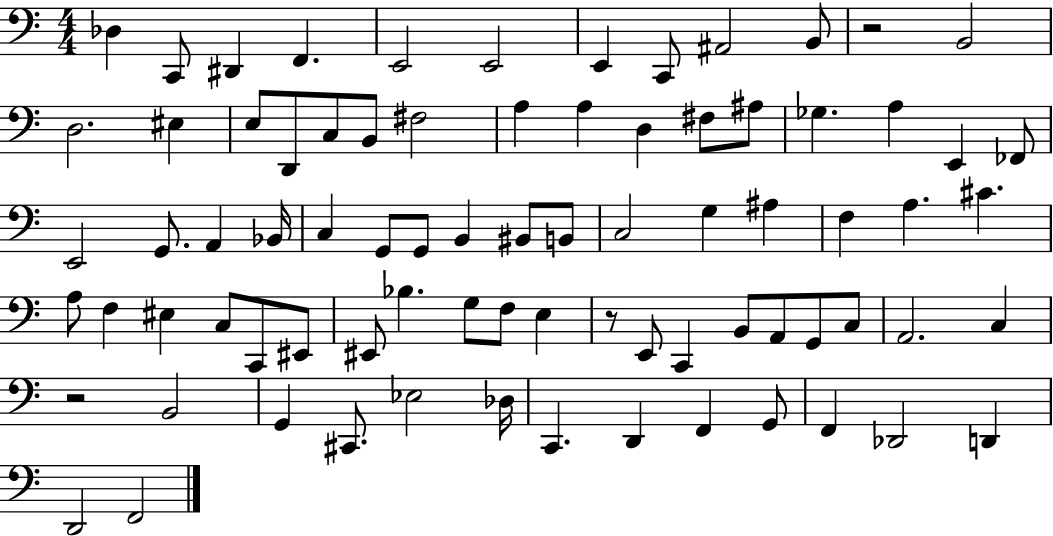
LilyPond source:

{
  \clef bass
  \numericTimeSignature
  \time 4/4
  \key c \major
  des4 c,8 dis,4 f,4. | e,2 e,2 | e,4 c,8 ais,2 b,8 | r2 b,2 | \break d2. eis4 | e8 d,8 c8 b,8 fis2 | a4 a4 d4 fis8 ais8 | ges4. a4 e,4 fes,8 | \break e,2 g,8. a,4 bes,16 | c4 g,8 g,8 b,4 bis,8 b,8 | c2 g4 ais4 | f4 a4. cis'4. | \break a8 f4 eis4 c8 c,8 eis,8 | eis,8 bes4. g8 f8 e4 | r8 e,8 c,4 b,8 a,8 g,8 c8 | a,2. c4 | \break r2 b,2 | g,4 cis,8. ees2 des16 | c,4. d,4 f,4 g,8 | f,4 des,2 d,4 | \break d,2 f,2 | \bar "|."
}